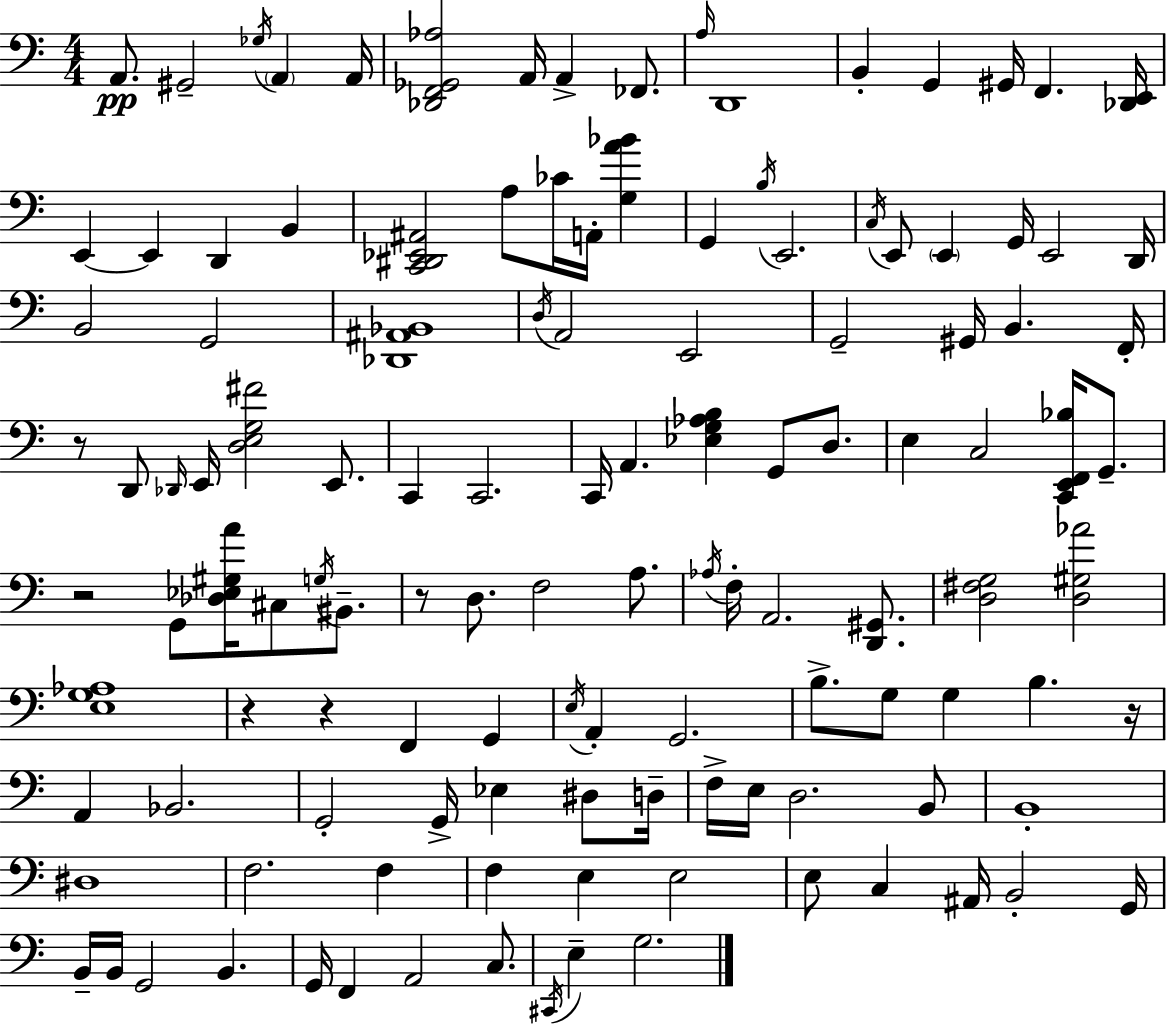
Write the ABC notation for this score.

X:1
T:
M:4/4
L:1/8
K:C clef=bass
!pp!A,,3/2 !tenuto!^G,,4 {/_G,/2} A,,2 A,,/2 | [_D,,F,,_G,,_A,]4 =A,,/2 !accent!=A,,2 _F,,3/2 | {A,/2} D,,8 | .B,,2 G,,2 ^G,,/2 F,,3 [_D,,E,,]/2 |
E,,2- E,,2 D,,2 B,,2 | [C,,^D,,_E,,^A,,]4 =A, _C/2 .=A,,/2 [G,=A_B]2 | G,,2 {/B,/2} E,,6 | {/C,/2} E,, E,,2 G,,/2 E,,4 D,,/2 |
B,,4 G,,4 | [_D,,^A,,_B,,]8 | {/D,/2} A,,4 E,,4 | !tenuto!G,,4 ^G,,/2 B,,3 .F,,/2 |
z D,, {_D,,/2} E,,/2 [=D,E,G,^F]4 E,,3/2 | C,,2 C,,6 | C,,/2 A,,3 [_E,G,_A,B,]2 G,, D,3/2 | E,2 C,4 [C,,E,,F,,_B,]/2 !tenuto!G,,3/2 |
z4 G,, [_D,_E,^G,A]/2 ^C, {/=G,/2} !tenuto!^B,,3/2 | z D,3/2 F,4 A,3/2 | {/_A,/2} .F,/2 =A,,6 [D,,^G,,]3/2 | [D,^F,G,]4 [D,^G,_A]4 |
[E,G,_A,]8 | z2 z2 F,,2 G,,2 | {/E,/2} .A,,2 G,,6 | !accent!B,3/2 G, G,2 B,3 z/2 |
A,,2 _B,,6 | .G,,4 !accent!G,,/2 _E,2 ^D, !tenuto!=D,/2 | !accent!F,/2 E,/2 D,6 B,, | .B,,8 |
^D,8 | F,6 F,2 | F,2 E,2 E,4 | E, C,2 ^A,,/2 .B,,4 G,,/2 |
!tenuto!B,,/2 B,,/2 G,,4 B,,3 | G,,/2 F,,2 A,,4 C,3/2 | {/^C,,/2} !tenuto!E,2 G,6 |]